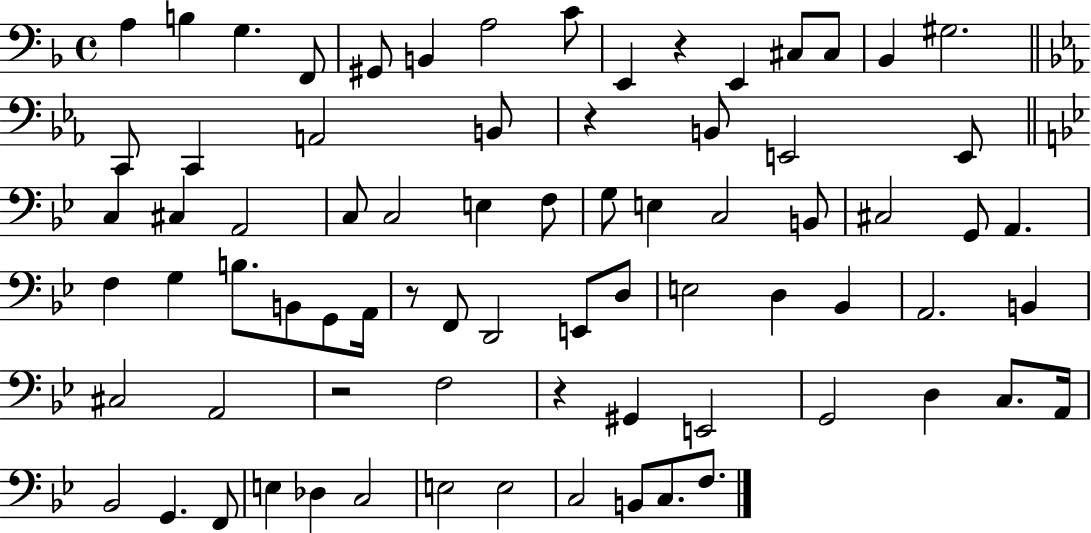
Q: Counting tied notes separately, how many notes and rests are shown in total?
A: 76